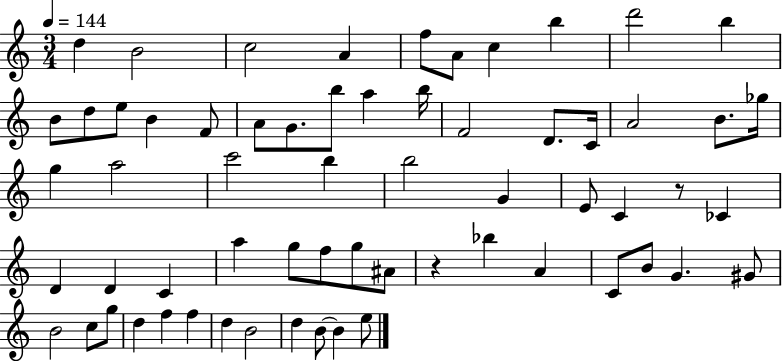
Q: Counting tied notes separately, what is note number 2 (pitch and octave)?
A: B4